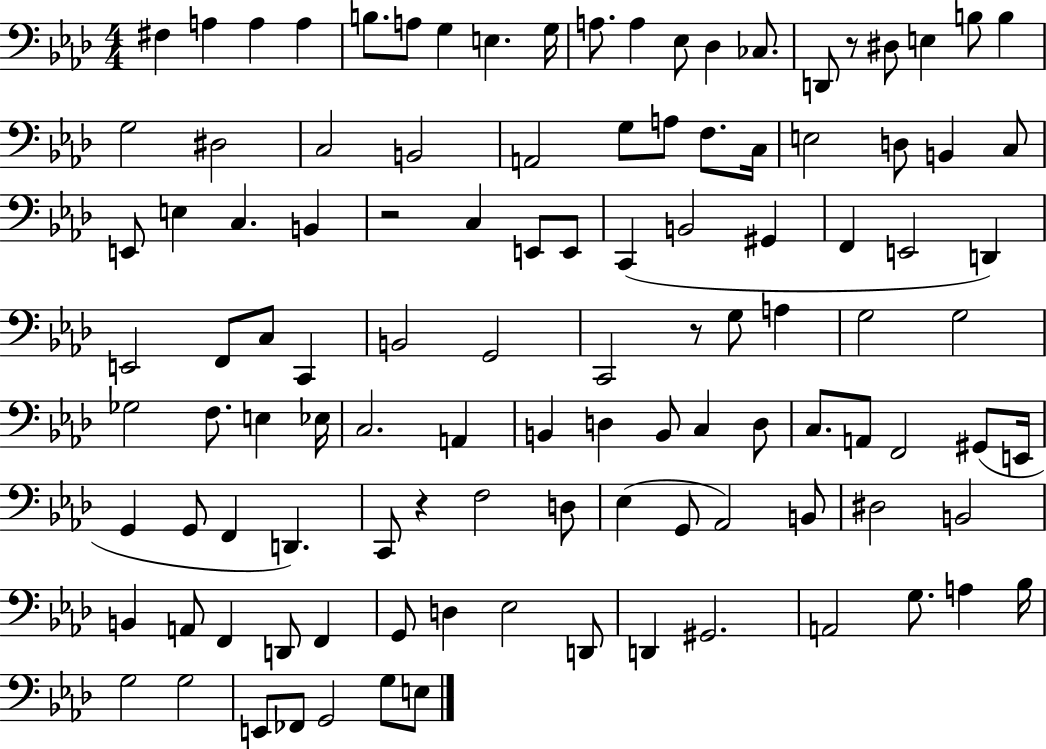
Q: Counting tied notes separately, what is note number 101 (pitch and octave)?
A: G3